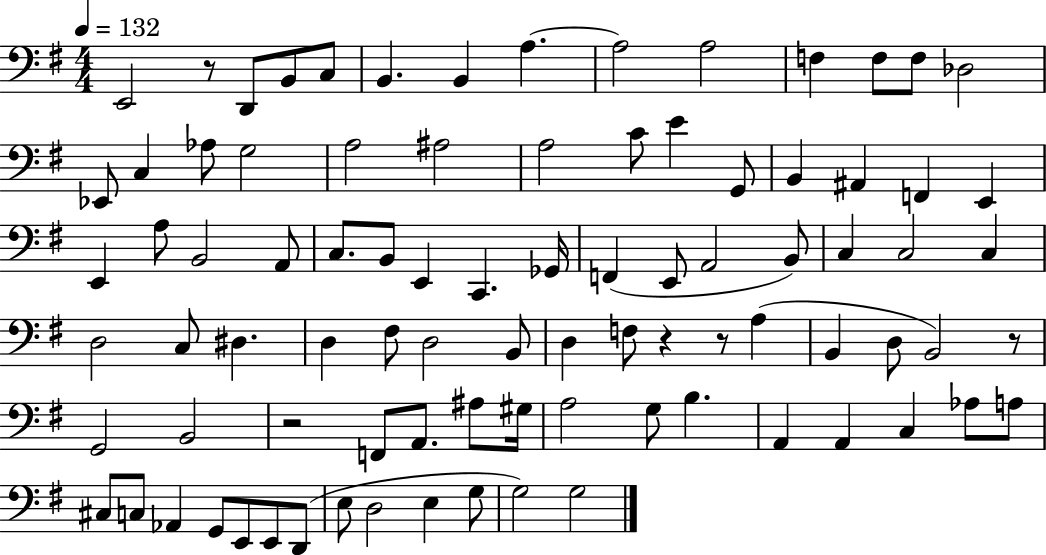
{
  \clef bass
  \numericTimeSignature
  \time 4/4
  \key g \major
  \tempo 4 = 132
  e,2 r8 d,8 b,8 c8 | b,4. b,4 a4.~ | a2 a2 | f4 f8 f8 des2 | \break ees,8 c4 aes8 g2 | a2 ais2 | a2 c'8 e'4 g,8 | b,4 ais,4 f,4 e,4 | \break e,4 a8 b,2 a,8 | c8. b,8 e,4 c,4. ges,16 | f,4( e,8 a,2 b,8) | c4 c2 c4 | \break d2 c8 dis4. | d4 fis8 d2 b,8 | d4 f8 r4 r8 a4( | b,4 d8 b,2) r8 | \break g,2 b,2 | r2 f,8 a,8. ais8 gis16 | a2 g8 b4. | a,4 a,4 c4 aes8 a8 | \break cis8 c8 aes,4 g,8 e,8 e,8 d,8( | e8 d2 e4 g8 | g2) g2 | \bar "|."
}